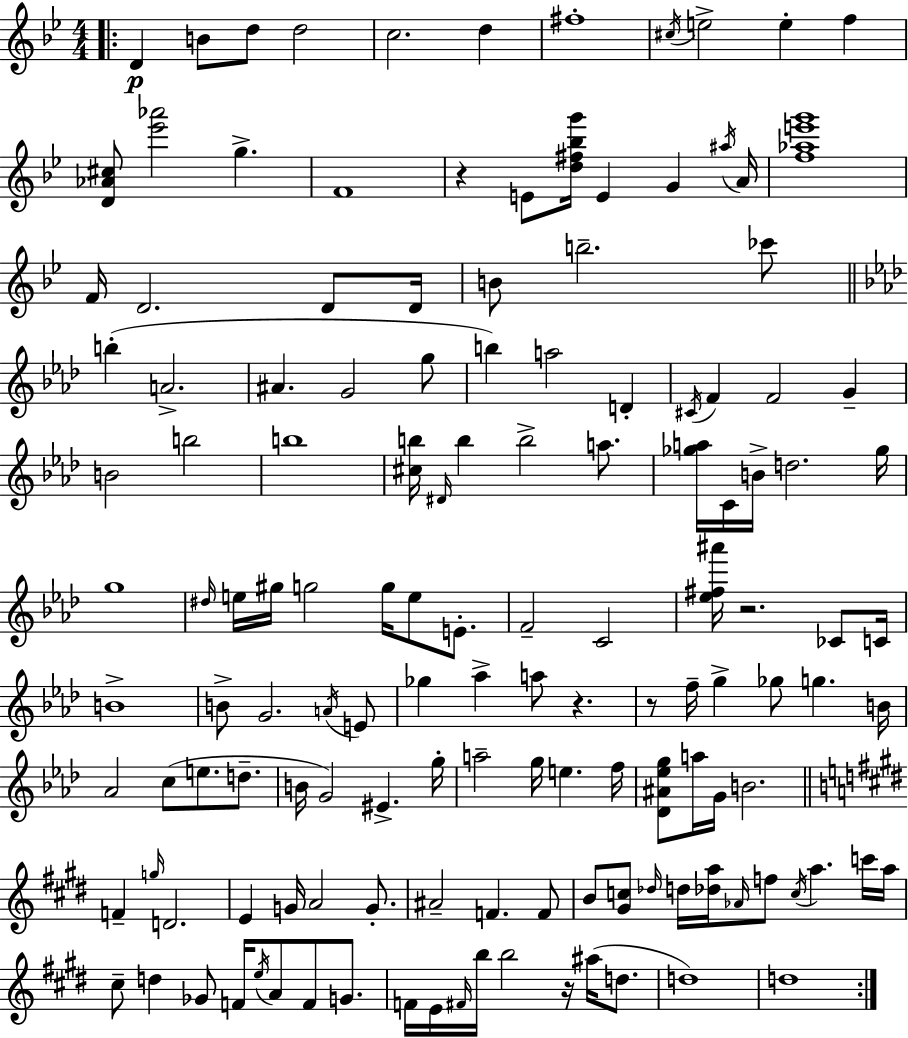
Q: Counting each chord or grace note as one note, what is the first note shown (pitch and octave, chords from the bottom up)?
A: D4